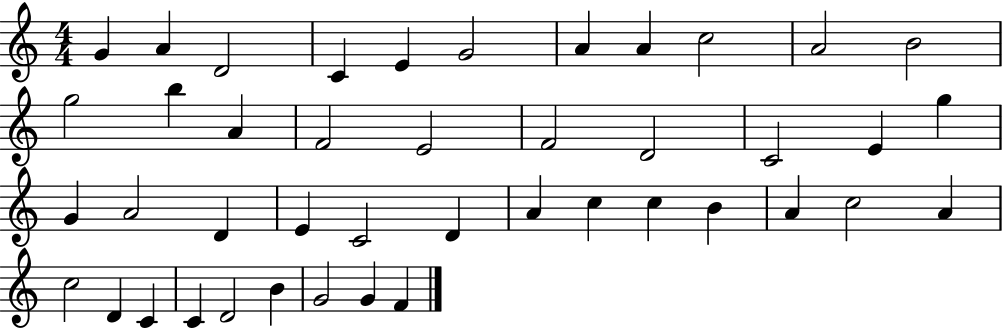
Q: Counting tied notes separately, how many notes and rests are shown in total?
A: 43